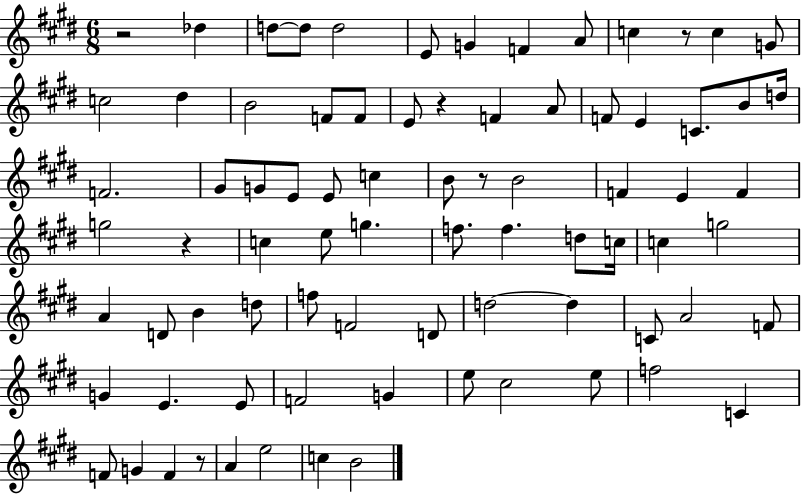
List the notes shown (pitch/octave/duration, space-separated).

R/h Db5/q D5/e D5/e D5/h E4/e G4/q F4/q A4/e C5/q R/e C5/q G4/e C5/h D#5/q B4/h F4/e F4/e E4/e R/q F4/q A4/e F4/e E4/q C4/e. B4/e D5/s F4/h. G#4/e G4/e E4/e E4/e C5/q B4/e R/e B4/h F4/q E4/q F4/q G5/h R/q C5/q E5/e G5/q. F5/e. F5/q. D5/e C5/s C5/q G5/h A4/q D4/e B4/q D5/e F5/e F4/h D4/e D5/h D5/q C4/e A4/h F4/e G4/q E4/q. E4/e F4/h G4/q E5/e C#5/h E5/e F5/h C4/q F4/e G4/q F4/q R/e A4/q E5/h C5/q B4/h